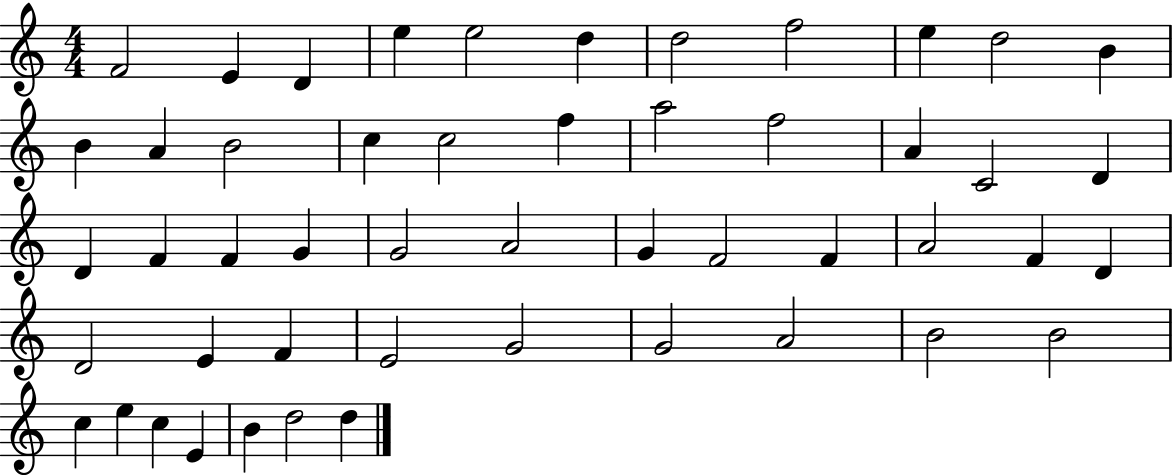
X:1
T:
M:4/4
L:1/8
K:C
F4 E2 D2 | e2 e4 d2 | d4 f4 | e2 d4 B2 |
B2 A2 B4 | c2 c4 f2 | a4 f4 | A2 C4 D2 |
D2 F2 F2 G2 | G4 A4 | G2 F4 F2 | A4 F2 D2 |
D4 E2 F2 | E4 G4 | G4 A4 | B4 B4 |
c2 e2 c2 E2 | B2 d4 d2 |]